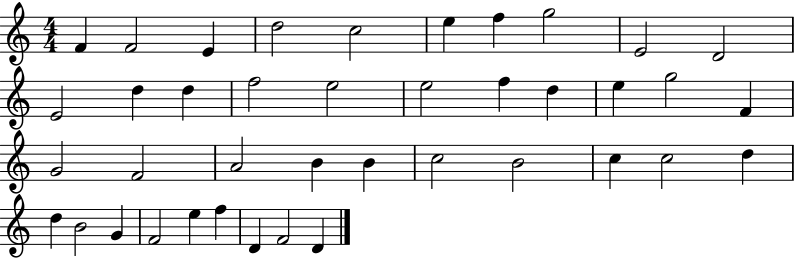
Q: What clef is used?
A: treble